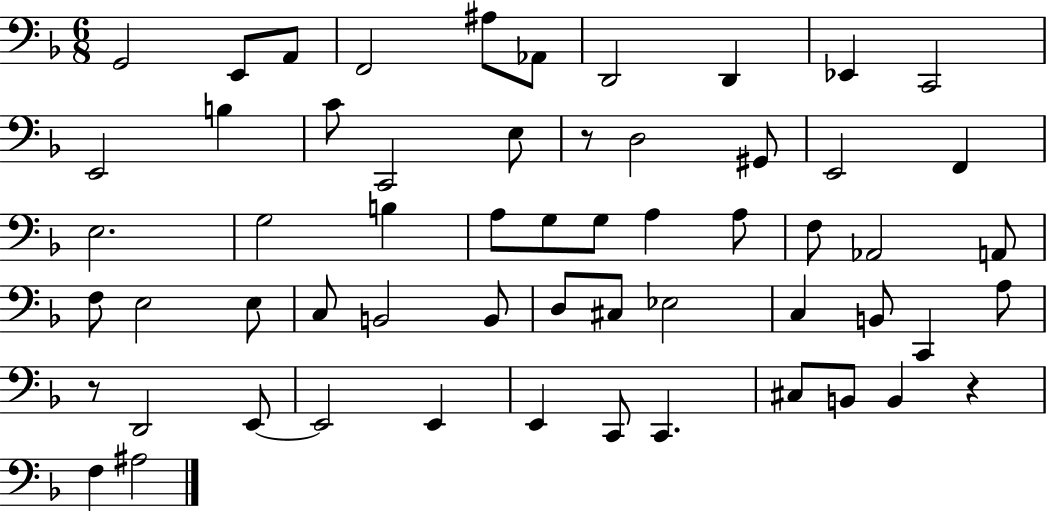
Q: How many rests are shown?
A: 3